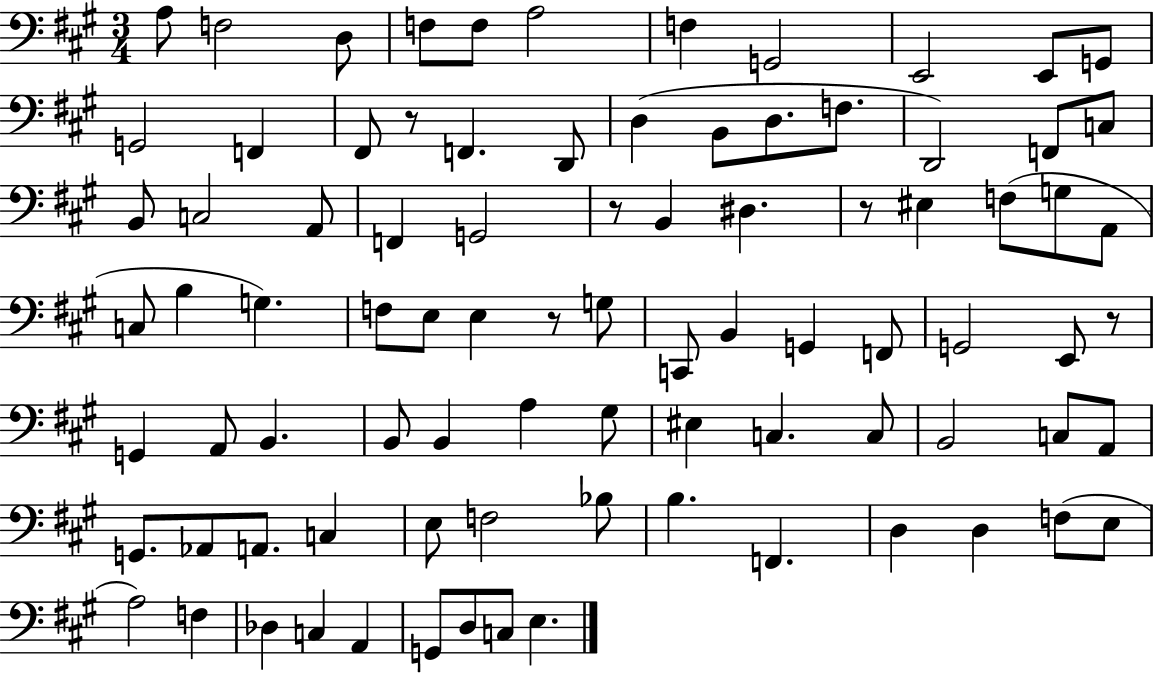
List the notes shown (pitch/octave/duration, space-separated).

A3/e F3/h D3/e F3/e F3/e A3/h F3/q G2/h E2/h E2/e G2/e G2/h F2/q F#2/e R/e F2/q. D2/e D3/q B2/e D3/e. F3/e. D2/h F2/e C3/e B2/e C3/h A2/e F2/q G2/h R/e B2/q D#3/q. R/e E#3/q F3/e G3/e A2/e C3/e B3/q G3/q. F3/e E3/e E3/q R/e G3/e C2/e B2/q G2/q F2/e G2/h E2/e R/e G2/q A2/e B2/q. B2/e B2/q A3/q G#3/e E#3/q C3/q. C3/e B2/h C3/e A2/e G2/e. Ab2/e A2/e. C3/q E3/e F3/h Bb3/e B3/q. F2/q. D3/q D3/q F3/e E3/e A3/h F3/q Db3/q C3/q A2/q G2/e D3/e C3/e E3/q.